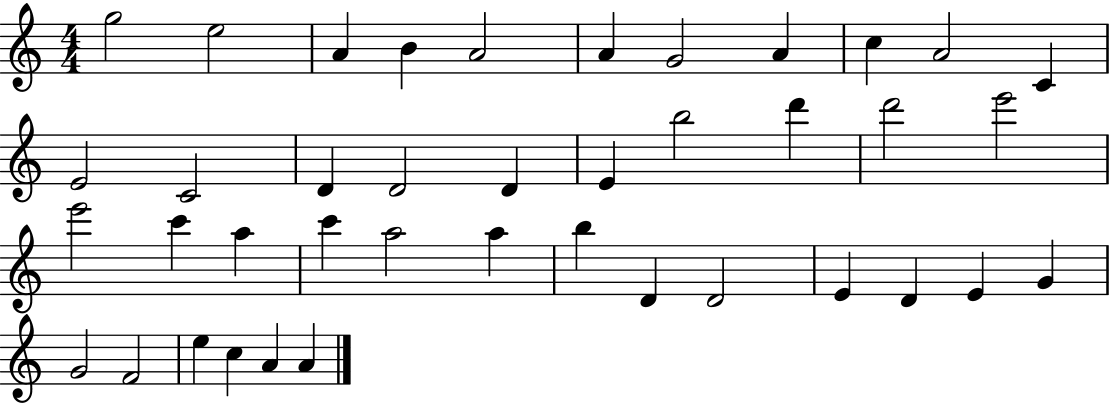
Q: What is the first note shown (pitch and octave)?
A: G5